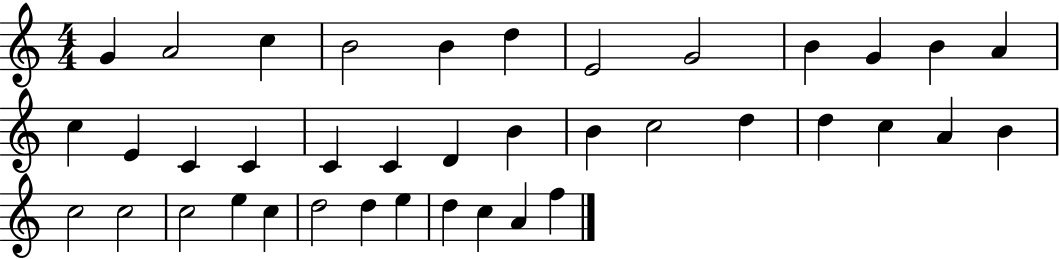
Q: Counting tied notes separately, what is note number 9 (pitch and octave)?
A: B4